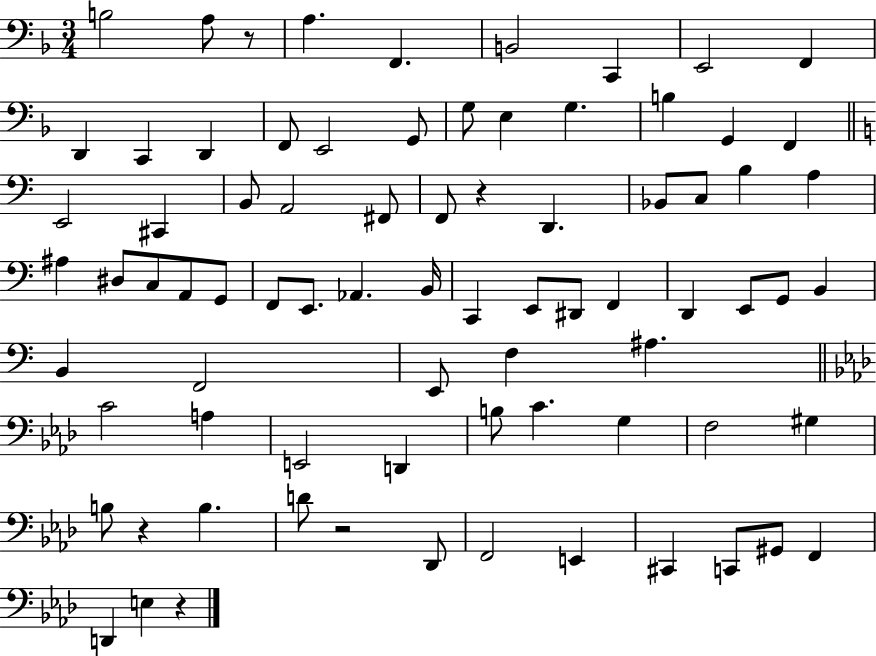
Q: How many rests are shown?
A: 5